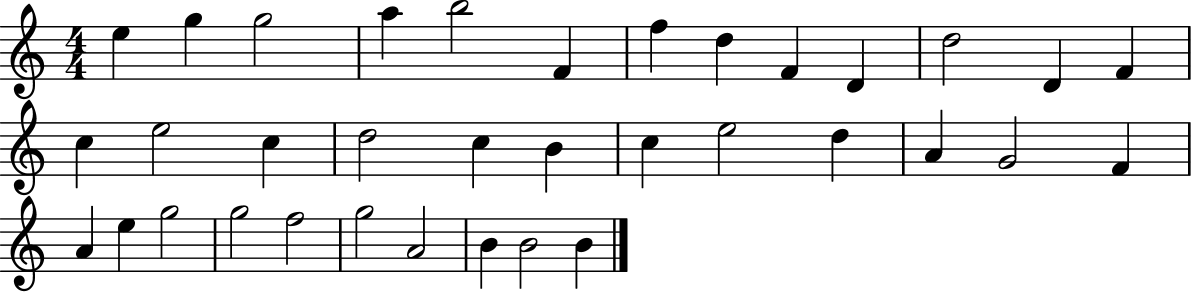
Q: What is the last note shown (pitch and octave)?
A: B4